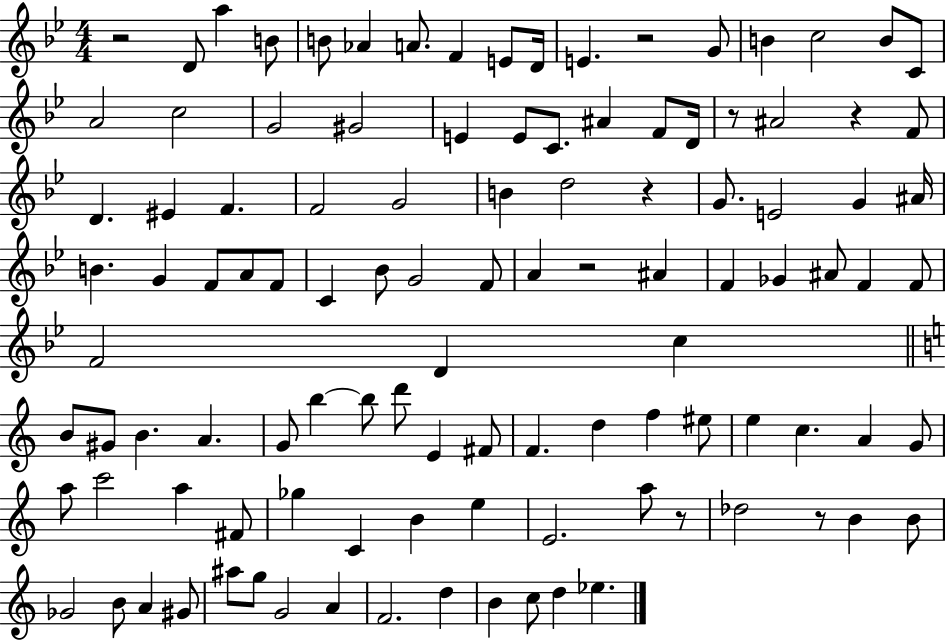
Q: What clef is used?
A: treble